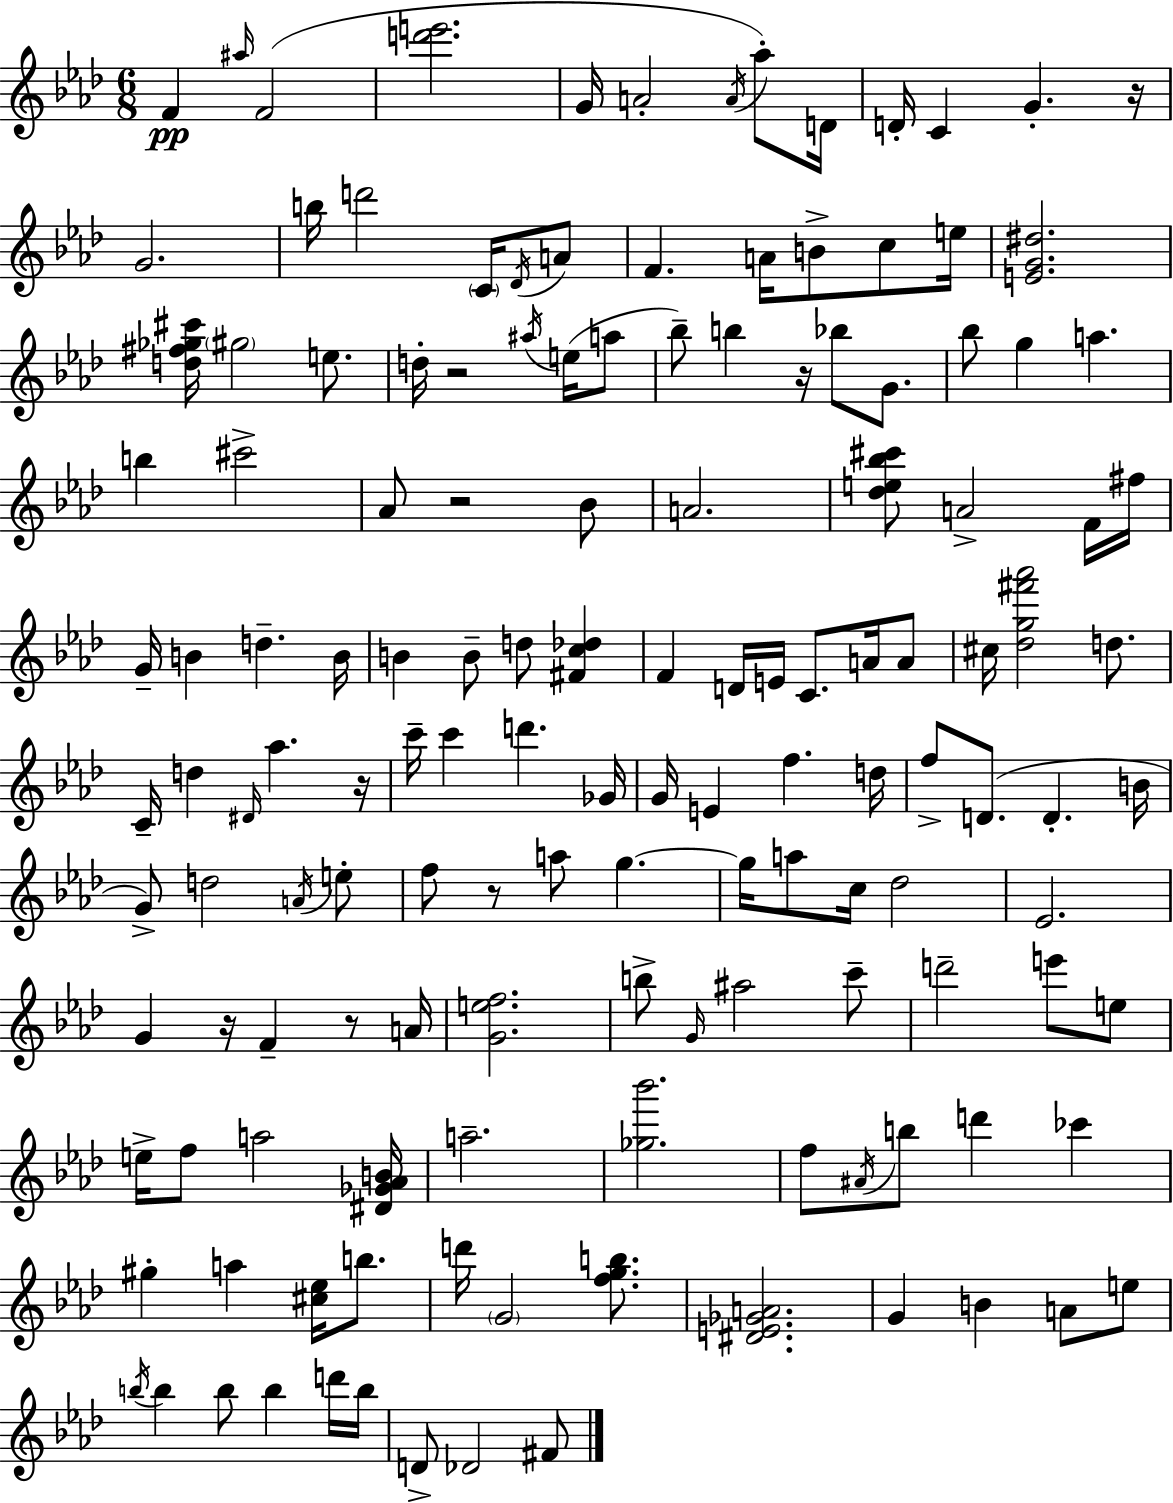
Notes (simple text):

F4/q {A#5/s} F4/h [D6,E6]/h. G4/s A4/h {A4/s} Ab5/e D4/s D4/s C4/q G4/q. R/s G4/h. B5/s D6/h C4/s {Db4/s} A4/e F4/q. A4/s B4/e C5/e E5/s [E4,G4,D#5]/h. [D5,F#5,Gb5,C#6]/s G#5/h E5/e. D5/s R/h {A#5/s} E5/s A5/e Bb5/e B5/q R/s Bb5/e G4/e. Bb5/e G5/q A5/q. B5/q C#6/h Ab4/e R/h Bb4/e A4/h. [Db5,E5,Bb5,C#6]/e A4/h F4/s F#5/s G4/s B4/q D5/q. B4/s B4/q B4/e D5/e [F#4,C5,Db5]/q F4/q D4/s E4/s C4/e. A4/s A4/e C#5/s [Db5,G5,F#6,Ab6]/h D5/e. C4/s D5/q {D#4/s} Ab5/q. R/s C6/s C6/q D6/q. Gb4/s G4/s E4/q F5/q. D5/s F5/e D4/e. D4/q. B4/s G4/e D5/h {A4/s} E5/e F5/e R/e A5/e G5/q. G5/s A5/e C5/s Db5/h Eb4/h. G4/q R/s F4/q R/e A4/s [G4,E5,F5]/h. B5/e {G4/s} A#5/h C6/e D6/h E6/e E5/e E5/s F5/e A5/h [D#4,Gb4,Ab4,B4]/s A5/h. [Gb5,Bb6]/h. F5/e {A#4/s} B5/e D6/q Cb6/q G#5/q A5/q [C#5,Eb5]/s B5/e. D6/s G4/h [F5,G5,B5]/e. [D#4,E4,Gb4,A4]/h. G4/q B4/q A4/e E5/e {B5/s} B5/q B5/e B5/q D6/s B5/s D4/e Db4/h F#4/e